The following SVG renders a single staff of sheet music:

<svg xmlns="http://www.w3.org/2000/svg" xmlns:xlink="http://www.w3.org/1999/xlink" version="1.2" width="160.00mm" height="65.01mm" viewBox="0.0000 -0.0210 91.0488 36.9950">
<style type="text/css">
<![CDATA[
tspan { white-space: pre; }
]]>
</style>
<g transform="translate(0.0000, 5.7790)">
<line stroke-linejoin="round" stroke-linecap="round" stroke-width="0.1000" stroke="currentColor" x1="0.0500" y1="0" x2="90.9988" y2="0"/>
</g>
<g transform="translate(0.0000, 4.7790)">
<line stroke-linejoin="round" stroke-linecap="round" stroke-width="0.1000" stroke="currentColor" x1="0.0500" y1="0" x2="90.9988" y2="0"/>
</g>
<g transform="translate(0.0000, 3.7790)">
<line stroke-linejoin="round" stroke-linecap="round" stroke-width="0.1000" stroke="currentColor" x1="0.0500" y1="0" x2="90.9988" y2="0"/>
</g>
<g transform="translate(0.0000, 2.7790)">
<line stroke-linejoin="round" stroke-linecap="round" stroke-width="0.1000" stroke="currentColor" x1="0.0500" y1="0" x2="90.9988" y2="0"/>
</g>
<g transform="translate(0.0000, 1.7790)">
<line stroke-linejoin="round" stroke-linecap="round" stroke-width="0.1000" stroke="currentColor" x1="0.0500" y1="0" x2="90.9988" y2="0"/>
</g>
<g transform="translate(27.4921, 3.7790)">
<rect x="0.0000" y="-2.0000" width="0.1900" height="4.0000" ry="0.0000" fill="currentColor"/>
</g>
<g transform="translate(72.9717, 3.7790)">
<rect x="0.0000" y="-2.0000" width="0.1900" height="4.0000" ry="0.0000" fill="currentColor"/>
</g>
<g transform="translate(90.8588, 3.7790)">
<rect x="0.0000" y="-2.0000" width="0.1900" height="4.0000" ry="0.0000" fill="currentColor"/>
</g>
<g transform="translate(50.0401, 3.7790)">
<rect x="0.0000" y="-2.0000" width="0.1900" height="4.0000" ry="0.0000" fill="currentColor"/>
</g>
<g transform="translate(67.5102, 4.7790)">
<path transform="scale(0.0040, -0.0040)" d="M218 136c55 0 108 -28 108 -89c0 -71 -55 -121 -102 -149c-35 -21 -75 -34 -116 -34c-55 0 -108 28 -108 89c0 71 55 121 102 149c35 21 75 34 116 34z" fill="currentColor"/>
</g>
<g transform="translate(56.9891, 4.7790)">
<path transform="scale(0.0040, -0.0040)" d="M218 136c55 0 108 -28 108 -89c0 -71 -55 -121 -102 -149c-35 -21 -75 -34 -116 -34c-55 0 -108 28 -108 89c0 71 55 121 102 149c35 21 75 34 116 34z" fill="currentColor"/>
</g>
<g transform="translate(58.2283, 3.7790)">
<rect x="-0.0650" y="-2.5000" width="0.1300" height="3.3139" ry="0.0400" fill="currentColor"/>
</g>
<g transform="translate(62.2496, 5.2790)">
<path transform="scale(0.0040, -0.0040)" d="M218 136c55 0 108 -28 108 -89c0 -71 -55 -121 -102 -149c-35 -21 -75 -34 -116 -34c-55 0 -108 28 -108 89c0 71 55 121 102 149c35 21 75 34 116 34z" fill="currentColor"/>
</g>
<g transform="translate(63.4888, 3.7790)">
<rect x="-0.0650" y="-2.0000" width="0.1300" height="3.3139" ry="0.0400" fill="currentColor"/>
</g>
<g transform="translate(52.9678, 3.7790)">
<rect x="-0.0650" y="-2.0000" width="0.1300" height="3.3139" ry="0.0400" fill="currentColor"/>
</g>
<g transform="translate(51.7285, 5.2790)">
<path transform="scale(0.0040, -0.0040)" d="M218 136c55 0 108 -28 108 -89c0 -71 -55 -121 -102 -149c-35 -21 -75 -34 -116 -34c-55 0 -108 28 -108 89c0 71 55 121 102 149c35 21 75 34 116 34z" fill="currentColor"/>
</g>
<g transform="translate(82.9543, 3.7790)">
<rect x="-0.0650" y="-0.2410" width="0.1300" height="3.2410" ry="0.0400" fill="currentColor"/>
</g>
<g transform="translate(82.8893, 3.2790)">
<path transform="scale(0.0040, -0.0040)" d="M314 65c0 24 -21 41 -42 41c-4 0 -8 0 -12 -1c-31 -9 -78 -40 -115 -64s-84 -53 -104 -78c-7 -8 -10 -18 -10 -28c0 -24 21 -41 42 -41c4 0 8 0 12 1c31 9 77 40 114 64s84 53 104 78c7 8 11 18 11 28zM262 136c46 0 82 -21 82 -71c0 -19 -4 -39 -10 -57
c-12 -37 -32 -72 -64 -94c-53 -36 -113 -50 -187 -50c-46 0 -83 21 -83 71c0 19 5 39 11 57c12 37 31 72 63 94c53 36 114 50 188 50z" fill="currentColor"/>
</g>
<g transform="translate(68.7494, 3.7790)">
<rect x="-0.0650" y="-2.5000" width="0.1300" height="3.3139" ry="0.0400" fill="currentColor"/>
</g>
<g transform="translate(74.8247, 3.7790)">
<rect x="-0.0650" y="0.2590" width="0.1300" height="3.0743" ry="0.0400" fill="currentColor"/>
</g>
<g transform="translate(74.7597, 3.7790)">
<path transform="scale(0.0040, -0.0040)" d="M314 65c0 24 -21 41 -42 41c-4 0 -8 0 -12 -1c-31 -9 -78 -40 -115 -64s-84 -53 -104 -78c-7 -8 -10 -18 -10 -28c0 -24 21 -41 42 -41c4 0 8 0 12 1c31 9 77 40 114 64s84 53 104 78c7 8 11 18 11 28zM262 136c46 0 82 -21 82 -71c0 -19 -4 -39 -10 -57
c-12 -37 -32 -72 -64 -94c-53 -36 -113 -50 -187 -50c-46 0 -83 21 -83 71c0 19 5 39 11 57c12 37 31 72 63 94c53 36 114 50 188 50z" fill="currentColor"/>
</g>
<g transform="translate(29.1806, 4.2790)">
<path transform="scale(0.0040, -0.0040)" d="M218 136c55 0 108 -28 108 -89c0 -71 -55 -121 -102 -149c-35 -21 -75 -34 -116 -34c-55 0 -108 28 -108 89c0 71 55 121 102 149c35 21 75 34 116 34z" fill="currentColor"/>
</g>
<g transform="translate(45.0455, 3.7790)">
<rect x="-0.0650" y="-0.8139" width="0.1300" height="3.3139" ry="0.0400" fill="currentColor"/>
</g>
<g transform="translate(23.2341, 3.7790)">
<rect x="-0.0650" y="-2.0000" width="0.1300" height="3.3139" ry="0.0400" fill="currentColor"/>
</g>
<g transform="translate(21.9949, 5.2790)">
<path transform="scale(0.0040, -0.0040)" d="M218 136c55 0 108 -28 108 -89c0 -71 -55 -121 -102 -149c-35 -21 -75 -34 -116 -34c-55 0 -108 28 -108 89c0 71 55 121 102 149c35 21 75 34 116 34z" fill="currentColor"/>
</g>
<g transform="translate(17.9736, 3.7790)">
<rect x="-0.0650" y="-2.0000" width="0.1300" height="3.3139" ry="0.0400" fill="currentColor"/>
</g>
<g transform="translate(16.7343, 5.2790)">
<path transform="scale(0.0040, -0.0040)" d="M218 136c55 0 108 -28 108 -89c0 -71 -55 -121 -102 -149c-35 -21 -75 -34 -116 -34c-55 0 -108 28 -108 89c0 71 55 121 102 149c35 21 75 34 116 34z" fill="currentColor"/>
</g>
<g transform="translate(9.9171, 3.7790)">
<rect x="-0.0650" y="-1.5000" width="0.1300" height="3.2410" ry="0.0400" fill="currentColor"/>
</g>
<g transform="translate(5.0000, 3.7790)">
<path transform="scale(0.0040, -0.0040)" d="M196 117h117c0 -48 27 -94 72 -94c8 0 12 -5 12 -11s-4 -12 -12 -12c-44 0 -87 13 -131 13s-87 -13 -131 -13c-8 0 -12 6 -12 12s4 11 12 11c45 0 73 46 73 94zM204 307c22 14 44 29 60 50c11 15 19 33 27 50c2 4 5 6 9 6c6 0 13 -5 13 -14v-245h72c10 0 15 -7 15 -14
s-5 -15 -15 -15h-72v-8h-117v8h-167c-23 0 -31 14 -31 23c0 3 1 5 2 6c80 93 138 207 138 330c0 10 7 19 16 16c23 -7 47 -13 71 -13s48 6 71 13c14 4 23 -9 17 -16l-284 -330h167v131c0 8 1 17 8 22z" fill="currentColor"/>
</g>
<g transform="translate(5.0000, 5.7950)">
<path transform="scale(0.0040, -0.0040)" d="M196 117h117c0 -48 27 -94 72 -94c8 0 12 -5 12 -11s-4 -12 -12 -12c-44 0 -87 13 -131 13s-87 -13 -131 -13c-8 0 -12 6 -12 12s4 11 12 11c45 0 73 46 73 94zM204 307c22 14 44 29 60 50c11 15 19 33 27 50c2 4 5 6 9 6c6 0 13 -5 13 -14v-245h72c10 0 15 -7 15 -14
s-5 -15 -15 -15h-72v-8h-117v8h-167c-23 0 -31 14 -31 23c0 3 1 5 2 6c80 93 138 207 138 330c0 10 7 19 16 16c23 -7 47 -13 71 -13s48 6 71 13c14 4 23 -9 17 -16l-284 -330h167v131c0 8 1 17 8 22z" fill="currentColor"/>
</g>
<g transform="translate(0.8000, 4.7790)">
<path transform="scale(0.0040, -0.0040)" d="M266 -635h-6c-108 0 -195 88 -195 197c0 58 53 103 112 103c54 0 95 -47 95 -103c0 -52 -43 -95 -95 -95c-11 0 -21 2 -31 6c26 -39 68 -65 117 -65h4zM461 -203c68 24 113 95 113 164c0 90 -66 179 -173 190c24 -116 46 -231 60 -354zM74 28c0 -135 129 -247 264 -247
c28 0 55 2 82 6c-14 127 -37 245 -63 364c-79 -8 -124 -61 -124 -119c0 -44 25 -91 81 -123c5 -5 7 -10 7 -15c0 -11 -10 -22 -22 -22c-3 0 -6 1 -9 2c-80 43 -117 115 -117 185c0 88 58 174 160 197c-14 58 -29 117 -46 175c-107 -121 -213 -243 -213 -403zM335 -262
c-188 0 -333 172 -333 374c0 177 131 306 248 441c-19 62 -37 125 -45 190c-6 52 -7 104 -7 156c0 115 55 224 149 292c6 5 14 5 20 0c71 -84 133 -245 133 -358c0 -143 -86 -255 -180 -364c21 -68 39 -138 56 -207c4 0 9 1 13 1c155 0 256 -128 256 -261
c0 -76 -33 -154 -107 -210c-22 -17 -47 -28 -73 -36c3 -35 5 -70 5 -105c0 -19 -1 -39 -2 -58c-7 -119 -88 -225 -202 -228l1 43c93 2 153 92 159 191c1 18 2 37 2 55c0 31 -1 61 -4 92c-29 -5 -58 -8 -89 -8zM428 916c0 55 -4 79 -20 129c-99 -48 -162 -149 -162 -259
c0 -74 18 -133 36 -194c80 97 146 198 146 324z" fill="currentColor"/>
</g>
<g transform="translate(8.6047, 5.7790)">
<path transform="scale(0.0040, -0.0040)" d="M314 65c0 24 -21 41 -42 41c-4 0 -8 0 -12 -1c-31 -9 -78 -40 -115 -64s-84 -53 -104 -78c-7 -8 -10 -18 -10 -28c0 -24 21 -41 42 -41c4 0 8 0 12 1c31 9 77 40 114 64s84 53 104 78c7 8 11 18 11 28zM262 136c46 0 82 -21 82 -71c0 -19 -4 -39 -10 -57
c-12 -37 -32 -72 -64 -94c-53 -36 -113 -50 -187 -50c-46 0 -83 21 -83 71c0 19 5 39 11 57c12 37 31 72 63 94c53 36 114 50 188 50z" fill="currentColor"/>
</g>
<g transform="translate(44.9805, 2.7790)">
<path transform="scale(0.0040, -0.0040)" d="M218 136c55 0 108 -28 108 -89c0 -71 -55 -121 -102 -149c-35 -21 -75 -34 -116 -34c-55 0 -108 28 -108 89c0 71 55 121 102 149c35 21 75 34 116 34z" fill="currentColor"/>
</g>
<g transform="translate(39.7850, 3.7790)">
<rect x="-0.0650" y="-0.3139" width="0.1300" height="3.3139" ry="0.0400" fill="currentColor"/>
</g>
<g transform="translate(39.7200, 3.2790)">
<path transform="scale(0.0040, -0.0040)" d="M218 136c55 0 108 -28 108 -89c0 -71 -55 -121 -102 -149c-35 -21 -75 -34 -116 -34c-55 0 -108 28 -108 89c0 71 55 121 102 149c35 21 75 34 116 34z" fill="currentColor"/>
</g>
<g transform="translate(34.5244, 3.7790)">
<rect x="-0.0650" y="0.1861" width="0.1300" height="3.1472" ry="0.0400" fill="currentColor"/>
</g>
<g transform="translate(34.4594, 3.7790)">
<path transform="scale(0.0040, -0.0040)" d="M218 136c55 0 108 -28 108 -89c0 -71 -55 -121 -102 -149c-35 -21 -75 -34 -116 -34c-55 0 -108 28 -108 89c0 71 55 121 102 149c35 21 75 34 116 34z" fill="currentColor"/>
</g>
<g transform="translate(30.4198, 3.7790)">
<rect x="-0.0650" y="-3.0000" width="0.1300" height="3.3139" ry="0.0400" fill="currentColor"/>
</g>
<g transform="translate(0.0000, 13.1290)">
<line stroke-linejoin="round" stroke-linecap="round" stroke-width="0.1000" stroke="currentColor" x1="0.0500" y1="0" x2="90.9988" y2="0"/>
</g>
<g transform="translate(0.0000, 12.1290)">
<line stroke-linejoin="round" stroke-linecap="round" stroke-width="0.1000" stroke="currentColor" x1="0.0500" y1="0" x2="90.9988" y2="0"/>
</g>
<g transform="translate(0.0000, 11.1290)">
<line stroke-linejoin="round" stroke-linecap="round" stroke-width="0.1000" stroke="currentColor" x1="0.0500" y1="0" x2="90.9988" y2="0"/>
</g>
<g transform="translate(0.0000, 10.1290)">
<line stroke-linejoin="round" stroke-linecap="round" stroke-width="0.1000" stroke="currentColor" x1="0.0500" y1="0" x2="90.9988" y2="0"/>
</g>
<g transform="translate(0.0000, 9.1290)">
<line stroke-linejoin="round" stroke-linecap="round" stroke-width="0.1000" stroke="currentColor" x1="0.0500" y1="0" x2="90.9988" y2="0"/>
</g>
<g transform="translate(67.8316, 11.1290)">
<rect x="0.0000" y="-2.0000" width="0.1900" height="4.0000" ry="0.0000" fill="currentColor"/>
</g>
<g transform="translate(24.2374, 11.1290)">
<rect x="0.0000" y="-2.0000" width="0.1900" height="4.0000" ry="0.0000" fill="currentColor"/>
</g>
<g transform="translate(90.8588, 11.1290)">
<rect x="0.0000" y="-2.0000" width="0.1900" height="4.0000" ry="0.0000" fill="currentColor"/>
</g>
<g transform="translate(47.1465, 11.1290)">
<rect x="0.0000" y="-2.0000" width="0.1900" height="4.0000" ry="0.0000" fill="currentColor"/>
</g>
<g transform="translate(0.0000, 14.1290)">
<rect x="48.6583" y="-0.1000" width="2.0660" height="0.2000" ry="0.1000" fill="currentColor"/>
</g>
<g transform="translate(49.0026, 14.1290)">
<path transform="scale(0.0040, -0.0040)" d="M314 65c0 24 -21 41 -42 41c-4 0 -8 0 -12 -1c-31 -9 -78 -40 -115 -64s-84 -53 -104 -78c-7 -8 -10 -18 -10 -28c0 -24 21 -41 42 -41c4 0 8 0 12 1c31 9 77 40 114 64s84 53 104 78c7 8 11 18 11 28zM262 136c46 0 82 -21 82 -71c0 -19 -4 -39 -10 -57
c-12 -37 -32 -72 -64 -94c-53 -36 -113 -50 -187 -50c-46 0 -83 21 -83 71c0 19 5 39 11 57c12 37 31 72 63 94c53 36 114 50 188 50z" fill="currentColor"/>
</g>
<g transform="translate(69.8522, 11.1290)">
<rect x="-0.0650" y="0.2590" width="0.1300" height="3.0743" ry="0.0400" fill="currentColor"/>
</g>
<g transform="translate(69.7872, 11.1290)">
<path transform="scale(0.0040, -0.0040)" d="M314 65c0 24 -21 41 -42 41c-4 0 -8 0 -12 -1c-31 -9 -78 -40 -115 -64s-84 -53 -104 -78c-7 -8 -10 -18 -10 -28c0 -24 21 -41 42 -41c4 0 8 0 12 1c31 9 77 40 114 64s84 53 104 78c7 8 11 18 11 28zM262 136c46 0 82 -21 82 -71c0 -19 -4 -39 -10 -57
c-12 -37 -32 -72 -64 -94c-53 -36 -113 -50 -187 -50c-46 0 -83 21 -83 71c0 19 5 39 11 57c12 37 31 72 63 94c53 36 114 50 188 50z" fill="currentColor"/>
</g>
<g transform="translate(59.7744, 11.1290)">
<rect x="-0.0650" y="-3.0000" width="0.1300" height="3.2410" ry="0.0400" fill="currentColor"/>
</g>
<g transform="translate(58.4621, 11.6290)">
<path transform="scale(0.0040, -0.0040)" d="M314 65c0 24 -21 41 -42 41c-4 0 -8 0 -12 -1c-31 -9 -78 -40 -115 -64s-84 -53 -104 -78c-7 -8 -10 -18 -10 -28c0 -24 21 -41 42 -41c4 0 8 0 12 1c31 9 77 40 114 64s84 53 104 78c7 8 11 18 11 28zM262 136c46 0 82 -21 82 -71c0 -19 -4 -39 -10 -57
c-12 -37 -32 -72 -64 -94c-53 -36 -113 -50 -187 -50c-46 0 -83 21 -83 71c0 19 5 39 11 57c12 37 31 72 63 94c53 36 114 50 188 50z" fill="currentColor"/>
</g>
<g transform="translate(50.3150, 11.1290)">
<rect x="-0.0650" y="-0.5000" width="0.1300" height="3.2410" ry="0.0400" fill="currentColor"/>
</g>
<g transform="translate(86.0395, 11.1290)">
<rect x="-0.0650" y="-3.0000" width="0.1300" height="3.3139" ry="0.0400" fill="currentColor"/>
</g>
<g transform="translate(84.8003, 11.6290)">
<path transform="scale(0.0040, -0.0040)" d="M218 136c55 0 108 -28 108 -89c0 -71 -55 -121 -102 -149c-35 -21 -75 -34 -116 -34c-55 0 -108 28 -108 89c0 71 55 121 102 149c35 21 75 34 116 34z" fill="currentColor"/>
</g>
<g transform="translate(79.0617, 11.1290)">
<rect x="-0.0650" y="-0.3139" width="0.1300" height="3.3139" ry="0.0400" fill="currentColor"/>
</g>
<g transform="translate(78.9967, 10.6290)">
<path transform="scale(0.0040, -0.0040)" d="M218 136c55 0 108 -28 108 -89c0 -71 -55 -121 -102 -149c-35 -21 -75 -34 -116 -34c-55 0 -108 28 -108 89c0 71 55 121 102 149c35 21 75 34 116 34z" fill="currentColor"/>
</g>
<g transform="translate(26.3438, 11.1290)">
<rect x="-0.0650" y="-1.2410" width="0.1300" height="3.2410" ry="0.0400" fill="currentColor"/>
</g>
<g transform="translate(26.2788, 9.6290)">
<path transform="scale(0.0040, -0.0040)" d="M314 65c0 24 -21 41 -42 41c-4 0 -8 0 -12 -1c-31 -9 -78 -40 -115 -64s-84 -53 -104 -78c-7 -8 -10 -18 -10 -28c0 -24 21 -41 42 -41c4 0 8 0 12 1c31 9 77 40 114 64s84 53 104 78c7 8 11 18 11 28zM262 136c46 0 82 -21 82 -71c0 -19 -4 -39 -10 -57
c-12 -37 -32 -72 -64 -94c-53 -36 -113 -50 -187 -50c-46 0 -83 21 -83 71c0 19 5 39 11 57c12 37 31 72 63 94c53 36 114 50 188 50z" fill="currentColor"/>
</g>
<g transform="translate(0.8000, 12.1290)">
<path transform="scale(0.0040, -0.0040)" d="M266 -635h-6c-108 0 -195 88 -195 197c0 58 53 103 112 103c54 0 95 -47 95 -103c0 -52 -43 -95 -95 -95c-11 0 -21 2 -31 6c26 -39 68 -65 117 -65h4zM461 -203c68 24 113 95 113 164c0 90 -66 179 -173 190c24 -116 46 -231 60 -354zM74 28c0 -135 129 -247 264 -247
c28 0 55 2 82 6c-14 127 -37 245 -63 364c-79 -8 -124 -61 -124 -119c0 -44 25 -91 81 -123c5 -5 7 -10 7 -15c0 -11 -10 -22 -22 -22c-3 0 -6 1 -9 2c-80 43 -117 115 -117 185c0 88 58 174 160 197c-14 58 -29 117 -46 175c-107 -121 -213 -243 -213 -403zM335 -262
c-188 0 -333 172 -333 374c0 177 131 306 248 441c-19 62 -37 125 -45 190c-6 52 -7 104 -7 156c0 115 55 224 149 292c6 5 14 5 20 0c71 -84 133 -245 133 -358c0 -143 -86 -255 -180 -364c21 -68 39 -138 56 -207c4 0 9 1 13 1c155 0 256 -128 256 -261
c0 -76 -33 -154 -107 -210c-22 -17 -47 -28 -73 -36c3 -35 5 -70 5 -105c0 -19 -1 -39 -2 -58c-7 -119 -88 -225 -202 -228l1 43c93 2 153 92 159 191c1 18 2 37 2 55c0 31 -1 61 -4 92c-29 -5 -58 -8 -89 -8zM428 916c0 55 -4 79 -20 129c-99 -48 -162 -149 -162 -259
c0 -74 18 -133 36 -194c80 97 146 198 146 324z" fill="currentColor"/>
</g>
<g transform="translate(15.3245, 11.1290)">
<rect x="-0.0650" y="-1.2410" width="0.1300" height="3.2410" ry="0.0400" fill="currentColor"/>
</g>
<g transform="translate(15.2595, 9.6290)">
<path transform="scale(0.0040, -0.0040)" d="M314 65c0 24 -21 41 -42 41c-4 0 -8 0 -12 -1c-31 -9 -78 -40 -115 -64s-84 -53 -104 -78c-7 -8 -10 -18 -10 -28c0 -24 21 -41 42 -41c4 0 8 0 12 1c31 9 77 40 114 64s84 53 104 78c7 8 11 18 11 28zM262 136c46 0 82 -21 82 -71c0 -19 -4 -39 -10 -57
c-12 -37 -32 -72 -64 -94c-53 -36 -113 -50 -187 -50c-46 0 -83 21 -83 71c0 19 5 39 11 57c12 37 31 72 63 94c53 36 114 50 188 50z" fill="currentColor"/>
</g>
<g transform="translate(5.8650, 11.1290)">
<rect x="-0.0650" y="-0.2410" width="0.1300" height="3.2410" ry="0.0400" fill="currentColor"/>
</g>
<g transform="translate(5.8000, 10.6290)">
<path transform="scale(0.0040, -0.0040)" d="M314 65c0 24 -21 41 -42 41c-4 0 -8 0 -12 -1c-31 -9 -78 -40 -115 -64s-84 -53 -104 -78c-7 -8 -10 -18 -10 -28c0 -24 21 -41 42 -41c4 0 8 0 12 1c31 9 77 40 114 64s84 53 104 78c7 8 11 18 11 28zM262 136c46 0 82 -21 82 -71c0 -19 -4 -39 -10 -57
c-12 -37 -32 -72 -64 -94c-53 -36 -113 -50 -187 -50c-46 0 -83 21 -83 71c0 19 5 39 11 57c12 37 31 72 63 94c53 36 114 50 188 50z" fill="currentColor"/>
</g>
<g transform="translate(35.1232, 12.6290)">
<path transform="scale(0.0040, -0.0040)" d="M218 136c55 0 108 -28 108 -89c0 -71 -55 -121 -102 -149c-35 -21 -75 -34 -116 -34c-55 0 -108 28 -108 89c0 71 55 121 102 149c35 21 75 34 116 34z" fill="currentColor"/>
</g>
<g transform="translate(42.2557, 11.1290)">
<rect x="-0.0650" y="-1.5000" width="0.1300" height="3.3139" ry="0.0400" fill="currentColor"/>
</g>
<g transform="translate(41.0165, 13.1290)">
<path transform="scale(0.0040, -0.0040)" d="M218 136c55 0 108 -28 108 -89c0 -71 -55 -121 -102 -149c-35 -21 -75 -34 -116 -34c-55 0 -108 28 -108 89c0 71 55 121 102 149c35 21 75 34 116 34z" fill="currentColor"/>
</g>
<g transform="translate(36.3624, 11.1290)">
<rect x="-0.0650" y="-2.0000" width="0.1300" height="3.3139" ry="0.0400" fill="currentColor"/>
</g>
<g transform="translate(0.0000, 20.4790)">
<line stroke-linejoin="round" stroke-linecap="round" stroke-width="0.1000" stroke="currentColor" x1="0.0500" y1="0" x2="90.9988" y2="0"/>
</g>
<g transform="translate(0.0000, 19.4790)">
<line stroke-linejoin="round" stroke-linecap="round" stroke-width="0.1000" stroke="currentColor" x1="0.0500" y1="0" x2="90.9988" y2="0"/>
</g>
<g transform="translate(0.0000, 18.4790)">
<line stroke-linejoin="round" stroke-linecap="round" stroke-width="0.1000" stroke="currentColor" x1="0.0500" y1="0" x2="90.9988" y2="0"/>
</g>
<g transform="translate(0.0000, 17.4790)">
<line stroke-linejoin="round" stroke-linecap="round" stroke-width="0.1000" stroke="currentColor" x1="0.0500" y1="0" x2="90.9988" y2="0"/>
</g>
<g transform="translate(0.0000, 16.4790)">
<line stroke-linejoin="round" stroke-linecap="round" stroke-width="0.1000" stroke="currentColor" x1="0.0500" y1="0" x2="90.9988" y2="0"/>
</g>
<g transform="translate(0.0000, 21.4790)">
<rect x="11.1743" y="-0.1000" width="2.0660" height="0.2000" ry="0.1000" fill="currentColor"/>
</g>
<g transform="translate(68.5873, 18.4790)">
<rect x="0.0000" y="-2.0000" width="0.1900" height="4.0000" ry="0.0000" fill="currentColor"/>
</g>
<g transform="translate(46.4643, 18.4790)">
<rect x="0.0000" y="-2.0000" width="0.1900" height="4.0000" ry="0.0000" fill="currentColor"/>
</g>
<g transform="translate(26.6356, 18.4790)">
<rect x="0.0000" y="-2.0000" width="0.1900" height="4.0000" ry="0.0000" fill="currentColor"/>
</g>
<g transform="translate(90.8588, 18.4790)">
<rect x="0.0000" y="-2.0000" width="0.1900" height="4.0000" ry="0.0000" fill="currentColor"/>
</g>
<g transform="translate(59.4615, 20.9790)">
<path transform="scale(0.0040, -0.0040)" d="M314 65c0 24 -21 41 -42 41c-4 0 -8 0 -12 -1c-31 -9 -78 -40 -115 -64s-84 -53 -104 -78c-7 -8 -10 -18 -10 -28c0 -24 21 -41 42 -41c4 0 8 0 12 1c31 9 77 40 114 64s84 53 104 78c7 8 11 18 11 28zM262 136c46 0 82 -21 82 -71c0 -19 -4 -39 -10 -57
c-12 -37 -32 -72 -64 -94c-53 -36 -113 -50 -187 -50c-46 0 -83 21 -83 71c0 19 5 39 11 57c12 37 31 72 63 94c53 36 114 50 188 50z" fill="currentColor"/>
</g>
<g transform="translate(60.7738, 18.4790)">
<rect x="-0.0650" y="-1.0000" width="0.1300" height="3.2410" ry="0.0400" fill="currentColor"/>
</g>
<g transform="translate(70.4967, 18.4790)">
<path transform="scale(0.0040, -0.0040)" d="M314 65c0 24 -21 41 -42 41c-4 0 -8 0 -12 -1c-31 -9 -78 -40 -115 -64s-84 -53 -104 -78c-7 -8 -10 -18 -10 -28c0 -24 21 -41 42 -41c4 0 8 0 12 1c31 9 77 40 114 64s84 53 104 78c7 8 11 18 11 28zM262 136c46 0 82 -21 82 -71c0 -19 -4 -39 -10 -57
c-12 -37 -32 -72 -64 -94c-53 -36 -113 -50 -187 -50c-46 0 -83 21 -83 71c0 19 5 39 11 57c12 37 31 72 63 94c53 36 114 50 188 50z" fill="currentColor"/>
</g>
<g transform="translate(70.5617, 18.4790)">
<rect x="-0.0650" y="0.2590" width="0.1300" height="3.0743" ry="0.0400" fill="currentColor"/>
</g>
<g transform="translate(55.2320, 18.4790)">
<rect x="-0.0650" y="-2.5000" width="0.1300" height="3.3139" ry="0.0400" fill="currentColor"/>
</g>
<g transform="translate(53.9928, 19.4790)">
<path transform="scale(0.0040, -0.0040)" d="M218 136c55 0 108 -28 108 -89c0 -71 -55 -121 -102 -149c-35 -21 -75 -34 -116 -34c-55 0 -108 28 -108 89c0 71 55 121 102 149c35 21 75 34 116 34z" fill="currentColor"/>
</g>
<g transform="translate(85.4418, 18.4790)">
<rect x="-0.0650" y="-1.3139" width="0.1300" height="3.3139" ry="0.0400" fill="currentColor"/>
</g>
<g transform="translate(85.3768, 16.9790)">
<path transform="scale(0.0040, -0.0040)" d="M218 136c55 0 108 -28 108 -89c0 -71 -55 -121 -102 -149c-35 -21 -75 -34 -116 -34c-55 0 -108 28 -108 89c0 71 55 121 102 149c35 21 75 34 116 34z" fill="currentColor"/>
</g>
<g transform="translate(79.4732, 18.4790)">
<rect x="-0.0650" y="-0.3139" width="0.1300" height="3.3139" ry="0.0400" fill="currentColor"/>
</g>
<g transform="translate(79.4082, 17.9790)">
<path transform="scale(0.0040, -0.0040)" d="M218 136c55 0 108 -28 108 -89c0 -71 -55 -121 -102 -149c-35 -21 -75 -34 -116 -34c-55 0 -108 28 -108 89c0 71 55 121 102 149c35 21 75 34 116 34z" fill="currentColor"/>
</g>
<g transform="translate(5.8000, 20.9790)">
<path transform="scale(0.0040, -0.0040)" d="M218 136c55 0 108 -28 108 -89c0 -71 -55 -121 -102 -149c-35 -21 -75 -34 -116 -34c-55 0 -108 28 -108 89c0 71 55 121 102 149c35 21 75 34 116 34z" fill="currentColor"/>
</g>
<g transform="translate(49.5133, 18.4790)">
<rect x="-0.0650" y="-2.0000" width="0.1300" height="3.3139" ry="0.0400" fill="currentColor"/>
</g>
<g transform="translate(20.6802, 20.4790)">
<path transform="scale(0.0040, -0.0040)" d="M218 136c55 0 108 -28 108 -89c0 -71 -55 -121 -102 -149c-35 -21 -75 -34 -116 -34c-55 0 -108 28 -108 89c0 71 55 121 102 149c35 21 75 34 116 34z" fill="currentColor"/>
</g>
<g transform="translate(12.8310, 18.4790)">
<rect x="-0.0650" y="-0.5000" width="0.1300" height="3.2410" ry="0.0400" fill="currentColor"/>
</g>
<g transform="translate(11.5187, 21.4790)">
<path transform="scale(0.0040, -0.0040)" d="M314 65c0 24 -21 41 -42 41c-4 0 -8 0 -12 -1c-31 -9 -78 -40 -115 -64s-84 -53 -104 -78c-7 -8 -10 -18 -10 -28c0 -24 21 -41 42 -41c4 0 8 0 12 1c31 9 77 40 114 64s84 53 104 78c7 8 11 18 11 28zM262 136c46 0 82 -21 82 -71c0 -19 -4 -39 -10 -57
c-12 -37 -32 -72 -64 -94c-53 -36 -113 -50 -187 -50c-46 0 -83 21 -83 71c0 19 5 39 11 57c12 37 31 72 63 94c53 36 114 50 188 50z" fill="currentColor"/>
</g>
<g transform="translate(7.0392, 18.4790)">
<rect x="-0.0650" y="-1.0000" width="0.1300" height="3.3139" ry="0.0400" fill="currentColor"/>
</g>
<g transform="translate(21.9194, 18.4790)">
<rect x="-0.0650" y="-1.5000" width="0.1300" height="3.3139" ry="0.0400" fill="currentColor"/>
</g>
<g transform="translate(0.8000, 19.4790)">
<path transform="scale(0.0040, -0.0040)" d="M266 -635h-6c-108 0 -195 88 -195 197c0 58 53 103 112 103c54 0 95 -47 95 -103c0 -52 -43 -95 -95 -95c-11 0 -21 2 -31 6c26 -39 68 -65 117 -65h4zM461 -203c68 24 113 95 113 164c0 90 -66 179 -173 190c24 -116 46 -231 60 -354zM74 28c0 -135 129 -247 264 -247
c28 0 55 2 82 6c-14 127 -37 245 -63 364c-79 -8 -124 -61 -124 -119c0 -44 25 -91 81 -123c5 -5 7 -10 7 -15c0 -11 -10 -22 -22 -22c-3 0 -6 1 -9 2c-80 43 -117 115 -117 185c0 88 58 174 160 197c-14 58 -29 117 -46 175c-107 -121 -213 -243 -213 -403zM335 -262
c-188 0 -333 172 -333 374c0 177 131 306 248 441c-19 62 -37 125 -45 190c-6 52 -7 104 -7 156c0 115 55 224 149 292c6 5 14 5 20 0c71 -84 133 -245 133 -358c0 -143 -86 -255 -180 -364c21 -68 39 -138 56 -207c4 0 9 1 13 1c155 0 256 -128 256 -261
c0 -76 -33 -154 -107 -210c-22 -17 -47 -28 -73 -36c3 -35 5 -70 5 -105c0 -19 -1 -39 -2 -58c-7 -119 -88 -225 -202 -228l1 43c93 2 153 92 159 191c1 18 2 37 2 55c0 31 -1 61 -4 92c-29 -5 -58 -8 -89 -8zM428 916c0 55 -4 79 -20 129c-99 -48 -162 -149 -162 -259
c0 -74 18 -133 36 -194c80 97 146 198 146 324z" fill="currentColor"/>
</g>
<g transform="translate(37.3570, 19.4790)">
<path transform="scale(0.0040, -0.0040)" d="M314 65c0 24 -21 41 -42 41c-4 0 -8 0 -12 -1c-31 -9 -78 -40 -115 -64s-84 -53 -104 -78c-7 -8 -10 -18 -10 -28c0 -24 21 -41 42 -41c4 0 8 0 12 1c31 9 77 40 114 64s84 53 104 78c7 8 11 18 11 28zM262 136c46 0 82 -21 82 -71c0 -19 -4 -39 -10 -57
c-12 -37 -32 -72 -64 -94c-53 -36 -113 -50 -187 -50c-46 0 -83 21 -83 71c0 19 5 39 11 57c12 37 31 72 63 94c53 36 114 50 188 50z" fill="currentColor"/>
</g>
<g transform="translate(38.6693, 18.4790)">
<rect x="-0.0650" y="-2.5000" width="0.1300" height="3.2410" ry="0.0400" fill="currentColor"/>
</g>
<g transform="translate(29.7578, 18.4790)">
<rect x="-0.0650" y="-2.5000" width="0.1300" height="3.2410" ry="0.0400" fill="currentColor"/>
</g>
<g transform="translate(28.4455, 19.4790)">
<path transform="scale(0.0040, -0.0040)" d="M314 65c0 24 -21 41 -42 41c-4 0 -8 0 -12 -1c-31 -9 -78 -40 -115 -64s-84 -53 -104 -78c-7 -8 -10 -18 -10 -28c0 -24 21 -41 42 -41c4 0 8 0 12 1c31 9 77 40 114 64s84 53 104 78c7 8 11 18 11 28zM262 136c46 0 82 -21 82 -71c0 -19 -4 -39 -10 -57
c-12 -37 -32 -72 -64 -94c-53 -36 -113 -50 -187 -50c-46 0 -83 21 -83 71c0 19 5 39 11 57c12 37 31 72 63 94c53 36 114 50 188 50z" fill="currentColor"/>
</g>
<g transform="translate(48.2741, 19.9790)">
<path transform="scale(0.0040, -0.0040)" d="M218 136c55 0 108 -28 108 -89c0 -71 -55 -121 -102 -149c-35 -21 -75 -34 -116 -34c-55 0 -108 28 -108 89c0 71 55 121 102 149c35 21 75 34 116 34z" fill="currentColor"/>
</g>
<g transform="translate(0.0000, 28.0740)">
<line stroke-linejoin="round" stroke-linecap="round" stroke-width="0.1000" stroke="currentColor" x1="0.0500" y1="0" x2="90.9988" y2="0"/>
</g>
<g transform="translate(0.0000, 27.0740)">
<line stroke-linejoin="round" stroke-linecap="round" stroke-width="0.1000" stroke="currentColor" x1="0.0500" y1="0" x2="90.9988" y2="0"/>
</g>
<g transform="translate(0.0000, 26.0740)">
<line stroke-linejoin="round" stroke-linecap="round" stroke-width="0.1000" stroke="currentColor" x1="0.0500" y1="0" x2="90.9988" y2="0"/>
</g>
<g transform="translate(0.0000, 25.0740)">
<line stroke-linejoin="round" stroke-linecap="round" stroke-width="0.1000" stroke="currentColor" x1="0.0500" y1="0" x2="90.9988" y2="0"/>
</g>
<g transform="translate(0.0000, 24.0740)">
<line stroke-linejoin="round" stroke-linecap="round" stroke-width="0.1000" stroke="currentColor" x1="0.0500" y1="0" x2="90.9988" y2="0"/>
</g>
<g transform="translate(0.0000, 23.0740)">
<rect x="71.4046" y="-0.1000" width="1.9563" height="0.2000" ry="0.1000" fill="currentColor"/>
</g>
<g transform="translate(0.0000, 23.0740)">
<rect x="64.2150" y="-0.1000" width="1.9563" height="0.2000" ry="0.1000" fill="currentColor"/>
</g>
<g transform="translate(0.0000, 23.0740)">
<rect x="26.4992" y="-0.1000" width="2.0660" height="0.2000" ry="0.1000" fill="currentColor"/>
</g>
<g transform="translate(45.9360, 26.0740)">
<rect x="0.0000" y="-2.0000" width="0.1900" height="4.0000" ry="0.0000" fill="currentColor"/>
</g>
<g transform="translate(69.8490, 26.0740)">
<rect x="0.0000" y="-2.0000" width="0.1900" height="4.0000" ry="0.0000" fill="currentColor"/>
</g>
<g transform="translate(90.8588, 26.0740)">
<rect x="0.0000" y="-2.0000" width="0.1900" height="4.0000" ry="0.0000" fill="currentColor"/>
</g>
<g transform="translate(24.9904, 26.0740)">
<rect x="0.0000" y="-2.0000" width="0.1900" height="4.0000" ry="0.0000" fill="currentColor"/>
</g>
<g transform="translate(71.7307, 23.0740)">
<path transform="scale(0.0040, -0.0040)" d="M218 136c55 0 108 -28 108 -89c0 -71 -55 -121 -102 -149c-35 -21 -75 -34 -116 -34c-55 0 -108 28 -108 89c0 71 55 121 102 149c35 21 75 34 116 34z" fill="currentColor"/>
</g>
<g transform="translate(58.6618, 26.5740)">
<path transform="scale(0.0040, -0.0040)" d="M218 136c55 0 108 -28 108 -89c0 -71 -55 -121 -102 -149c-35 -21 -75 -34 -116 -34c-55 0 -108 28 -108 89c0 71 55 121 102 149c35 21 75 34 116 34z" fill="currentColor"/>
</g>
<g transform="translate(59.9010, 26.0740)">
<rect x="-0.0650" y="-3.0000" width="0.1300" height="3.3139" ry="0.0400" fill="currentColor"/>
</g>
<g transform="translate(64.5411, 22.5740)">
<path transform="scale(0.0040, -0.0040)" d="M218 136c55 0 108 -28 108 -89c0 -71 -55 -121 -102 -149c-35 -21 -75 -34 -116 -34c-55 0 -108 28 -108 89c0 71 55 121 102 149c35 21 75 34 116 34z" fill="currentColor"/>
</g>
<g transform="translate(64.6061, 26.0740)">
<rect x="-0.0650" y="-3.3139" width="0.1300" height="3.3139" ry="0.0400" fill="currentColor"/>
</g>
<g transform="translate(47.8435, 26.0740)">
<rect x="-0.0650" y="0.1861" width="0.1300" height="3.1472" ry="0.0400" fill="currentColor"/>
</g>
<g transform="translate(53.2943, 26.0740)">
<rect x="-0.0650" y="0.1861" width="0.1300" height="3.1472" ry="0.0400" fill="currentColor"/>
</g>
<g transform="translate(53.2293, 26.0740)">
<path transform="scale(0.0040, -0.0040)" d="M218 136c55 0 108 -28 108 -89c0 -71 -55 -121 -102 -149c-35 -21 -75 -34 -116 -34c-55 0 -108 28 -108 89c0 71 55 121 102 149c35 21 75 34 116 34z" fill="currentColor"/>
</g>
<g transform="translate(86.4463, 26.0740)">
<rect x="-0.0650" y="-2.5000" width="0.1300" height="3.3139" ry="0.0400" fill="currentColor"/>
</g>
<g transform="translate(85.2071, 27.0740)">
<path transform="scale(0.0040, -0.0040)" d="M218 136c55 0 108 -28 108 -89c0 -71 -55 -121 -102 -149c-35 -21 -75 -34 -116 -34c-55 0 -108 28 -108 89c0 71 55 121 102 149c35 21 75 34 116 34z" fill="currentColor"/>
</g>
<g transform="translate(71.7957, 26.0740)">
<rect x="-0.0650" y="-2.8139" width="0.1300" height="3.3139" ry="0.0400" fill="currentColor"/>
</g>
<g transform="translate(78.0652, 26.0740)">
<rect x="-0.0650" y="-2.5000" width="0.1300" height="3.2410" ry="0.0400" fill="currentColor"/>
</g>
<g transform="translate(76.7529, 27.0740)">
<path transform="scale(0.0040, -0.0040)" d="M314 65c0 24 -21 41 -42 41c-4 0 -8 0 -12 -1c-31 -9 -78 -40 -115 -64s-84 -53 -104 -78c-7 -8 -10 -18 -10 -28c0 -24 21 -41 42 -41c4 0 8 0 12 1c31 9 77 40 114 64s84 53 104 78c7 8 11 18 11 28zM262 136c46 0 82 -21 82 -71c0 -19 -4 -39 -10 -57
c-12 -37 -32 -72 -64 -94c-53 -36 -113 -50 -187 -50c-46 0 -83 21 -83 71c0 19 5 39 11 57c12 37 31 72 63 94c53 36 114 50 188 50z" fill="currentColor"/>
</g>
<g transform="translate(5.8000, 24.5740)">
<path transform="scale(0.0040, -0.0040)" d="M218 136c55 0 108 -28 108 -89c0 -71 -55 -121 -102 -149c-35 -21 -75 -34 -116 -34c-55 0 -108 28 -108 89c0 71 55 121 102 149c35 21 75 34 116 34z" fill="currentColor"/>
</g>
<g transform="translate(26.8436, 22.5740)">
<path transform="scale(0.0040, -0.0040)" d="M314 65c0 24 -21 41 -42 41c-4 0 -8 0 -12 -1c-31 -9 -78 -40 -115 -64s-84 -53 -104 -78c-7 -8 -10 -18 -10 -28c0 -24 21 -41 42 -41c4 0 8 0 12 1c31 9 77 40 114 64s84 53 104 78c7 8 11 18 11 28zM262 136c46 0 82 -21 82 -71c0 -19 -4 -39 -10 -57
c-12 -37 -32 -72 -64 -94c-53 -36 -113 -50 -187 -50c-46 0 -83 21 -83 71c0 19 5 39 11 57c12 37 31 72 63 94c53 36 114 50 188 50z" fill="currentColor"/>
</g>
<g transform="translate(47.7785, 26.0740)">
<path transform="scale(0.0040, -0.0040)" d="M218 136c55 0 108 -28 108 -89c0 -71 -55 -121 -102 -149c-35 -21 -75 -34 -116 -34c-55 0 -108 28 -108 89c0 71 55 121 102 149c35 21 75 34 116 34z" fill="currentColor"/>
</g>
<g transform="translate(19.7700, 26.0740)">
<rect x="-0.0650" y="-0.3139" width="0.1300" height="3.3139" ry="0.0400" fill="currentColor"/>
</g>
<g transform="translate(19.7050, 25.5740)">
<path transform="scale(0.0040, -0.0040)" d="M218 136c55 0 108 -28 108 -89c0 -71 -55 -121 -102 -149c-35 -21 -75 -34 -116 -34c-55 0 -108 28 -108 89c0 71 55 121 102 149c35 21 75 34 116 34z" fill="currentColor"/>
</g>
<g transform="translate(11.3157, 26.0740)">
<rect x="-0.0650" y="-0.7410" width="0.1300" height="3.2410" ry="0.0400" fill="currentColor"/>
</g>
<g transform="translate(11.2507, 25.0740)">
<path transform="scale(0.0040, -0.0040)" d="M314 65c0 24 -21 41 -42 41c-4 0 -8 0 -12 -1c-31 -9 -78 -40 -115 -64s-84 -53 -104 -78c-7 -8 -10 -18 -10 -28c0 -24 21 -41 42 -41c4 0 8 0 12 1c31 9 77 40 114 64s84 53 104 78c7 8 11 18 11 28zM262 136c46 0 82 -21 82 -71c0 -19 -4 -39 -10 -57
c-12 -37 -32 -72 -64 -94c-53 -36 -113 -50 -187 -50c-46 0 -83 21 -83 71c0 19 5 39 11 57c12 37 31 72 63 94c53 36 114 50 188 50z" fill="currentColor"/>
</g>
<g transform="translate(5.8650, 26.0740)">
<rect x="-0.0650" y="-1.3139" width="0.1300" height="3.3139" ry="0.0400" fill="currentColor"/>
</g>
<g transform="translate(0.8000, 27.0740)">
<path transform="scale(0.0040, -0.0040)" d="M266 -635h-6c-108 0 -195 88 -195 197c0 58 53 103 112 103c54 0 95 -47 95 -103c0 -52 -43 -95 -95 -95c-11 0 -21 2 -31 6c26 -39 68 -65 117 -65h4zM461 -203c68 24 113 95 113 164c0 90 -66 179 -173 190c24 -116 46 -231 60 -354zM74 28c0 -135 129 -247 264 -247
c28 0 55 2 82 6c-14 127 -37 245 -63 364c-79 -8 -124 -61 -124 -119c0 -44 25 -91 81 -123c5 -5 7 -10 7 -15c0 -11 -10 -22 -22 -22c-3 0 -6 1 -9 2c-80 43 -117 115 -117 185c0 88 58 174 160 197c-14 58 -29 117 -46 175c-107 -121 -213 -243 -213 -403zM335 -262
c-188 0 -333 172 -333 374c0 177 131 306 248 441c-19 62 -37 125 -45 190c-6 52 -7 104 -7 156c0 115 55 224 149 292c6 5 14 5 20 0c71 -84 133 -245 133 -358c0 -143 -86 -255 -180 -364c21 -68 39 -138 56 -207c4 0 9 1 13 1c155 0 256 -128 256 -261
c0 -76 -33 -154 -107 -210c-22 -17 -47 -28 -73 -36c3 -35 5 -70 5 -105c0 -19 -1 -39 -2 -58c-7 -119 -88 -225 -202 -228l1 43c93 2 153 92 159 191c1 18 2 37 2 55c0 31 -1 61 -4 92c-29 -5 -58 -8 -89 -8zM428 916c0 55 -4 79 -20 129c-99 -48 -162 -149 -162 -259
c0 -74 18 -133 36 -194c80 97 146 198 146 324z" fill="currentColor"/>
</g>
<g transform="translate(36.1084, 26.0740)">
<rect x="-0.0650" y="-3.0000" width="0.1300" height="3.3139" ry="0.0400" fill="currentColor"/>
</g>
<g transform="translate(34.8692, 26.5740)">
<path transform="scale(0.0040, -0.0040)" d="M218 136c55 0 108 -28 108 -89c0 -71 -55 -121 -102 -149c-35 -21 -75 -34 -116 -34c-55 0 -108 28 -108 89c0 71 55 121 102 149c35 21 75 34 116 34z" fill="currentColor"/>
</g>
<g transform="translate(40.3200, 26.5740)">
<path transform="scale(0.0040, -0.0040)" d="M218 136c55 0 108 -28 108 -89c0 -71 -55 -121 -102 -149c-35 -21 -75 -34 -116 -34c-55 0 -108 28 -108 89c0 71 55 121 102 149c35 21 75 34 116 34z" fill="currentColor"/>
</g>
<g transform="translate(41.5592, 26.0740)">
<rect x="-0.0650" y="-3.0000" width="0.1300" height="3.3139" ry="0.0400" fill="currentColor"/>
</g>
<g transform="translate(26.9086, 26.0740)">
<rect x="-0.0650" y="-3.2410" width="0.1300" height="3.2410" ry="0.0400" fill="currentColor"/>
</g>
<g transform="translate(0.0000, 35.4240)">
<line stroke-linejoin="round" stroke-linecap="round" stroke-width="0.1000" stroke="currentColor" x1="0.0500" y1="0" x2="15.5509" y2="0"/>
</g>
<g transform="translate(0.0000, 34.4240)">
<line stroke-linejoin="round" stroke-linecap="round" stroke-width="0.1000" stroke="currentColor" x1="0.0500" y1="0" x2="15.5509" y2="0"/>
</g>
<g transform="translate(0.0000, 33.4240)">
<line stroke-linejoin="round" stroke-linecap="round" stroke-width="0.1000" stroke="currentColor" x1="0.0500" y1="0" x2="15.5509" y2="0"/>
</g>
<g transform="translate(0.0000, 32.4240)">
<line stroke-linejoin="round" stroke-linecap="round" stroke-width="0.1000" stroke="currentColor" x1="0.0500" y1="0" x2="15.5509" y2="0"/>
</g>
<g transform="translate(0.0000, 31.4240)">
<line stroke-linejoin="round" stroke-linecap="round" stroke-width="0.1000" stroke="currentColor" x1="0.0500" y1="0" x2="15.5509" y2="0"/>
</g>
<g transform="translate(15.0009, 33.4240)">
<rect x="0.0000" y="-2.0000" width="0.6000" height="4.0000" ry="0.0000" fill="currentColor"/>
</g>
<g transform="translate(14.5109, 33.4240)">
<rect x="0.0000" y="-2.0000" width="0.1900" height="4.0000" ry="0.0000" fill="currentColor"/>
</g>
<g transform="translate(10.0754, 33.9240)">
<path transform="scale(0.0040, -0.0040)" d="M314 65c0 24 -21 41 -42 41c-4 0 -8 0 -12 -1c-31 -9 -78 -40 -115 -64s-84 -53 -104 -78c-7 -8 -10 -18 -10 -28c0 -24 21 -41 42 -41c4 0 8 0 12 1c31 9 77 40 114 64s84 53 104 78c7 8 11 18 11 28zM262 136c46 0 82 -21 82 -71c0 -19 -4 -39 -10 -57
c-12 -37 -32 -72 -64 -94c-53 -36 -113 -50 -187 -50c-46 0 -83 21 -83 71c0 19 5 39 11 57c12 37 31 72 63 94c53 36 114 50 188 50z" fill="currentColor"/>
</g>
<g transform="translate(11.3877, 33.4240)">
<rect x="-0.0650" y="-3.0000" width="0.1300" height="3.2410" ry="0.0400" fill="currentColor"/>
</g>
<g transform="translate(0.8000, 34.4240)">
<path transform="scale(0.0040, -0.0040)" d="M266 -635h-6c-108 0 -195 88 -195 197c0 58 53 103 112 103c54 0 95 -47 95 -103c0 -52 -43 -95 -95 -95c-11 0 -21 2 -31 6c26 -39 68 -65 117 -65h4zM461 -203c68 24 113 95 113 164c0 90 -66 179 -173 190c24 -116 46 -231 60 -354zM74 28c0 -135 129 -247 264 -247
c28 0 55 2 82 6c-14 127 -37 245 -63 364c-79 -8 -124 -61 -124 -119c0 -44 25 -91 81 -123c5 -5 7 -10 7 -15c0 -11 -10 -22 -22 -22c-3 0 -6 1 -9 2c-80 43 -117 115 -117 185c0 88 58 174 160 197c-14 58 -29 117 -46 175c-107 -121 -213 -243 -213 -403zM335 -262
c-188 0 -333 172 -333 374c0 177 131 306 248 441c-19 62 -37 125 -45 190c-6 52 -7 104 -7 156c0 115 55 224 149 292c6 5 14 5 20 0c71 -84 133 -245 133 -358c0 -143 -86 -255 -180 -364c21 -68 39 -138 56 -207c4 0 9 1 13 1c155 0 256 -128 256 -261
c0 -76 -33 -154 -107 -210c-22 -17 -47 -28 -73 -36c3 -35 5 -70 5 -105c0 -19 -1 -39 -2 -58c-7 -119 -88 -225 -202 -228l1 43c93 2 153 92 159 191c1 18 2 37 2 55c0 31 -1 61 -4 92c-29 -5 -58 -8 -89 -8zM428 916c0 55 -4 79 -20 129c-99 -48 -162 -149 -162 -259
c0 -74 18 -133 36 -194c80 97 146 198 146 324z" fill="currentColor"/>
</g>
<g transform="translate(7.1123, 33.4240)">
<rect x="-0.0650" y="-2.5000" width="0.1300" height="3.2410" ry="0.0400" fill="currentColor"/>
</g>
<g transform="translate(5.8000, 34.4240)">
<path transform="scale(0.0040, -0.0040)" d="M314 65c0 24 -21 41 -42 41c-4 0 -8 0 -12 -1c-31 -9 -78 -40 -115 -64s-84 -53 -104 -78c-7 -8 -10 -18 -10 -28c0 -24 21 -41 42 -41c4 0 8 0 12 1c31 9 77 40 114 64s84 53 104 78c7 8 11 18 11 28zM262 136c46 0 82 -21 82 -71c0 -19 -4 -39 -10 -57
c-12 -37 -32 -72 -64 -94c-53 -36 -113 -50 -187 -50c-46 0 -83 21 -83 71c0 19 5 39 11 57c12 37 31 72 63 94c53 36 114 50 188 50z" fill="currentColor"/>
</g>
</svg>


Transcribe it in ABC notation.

X:1
T:
M:4/4
L:1/8
K:C
E4 F2 F2 | A2 B2 c2 d2 | F2 G2 F2 G2 | B4 c4 |
c4 e4 | e4 F2 E2 | C4 A4 | B4 c2 A2 |
D2 C4 E2 | G4 G4 | F2 G2 D4 | B4 c2 e2 |
e2 d4 c2 | b4 A2 A2 | B2 B2 A2 b2 | a2 G4 G2 |
G4 A4 |]